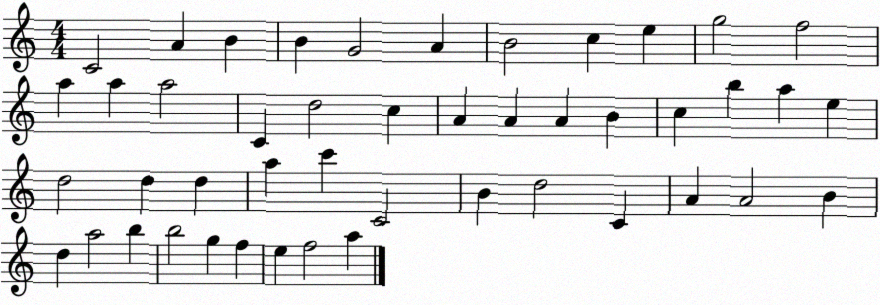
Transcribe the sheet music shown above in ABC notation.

X:1
T:
M:4/4
L:1/8
K:C
C4 A2 B2 | B2 G4 A2 | B4 c2 e2 | g4 f4 |
a2 a2 a4 | C2 d4 c2 | A2 A2 A2 B2 | c2 b2 a2 e2 |
d4 d2 d2 | a2 c'2 C4 | B2 d4 C2 | A2 A4 B2 |
d2 a4 b2 | b4 g2 f2 | e2 f4 a2 |]